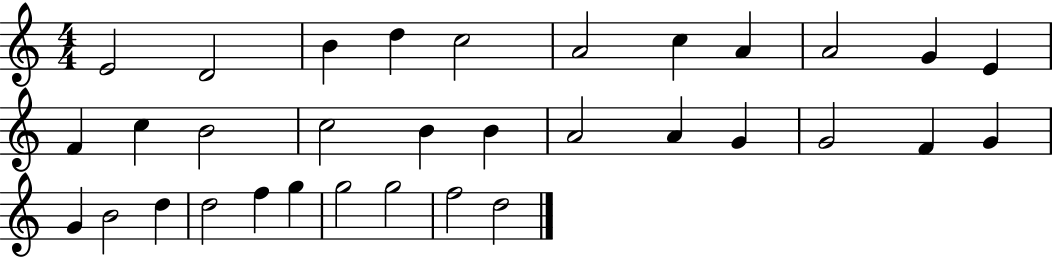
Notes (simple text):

E4/h D4/h B4/q D5/q C5/h A4/h C5/q A4/q A4/h G4/q E4/q F4/q C5/q B4/h C5/h B4/q B4/q A4/h A4/q G4/q G4/h F4/q G4/q G4/q B4/h D5/q D5/h F5/q G5/q G5/h G5/h F5/h D5/h